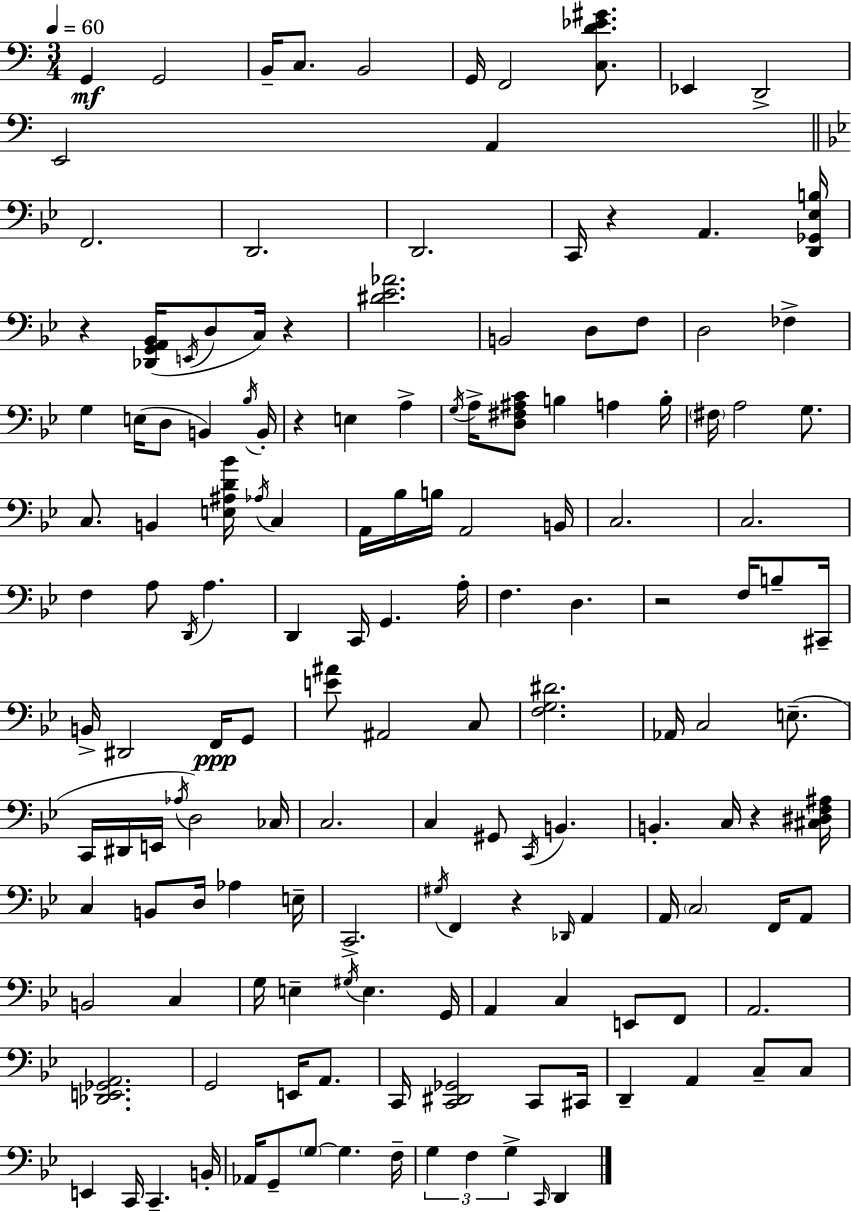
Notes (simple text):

G2/q G2/h B2/s C3/e. B2/h G2/s F2/h [C3,D4,Eb4,G#4]/e. Eb2/q D2/h E2/h A2/q F2/h. D2/h. D2/h. C2/s R/q A2/q. [D2,Gb2,Eb3,B3]/s R/q [Db2,G2,A2,Bb2]/s {E2/s} D3/e C3/s R/q [D#4,Eb4,Ab4]/h. B2/h D3/e F3/e D3/h Fb3/q G3/q E3/s D3/e B2/q {Bb3/s} B2/s R/q E3/q A3/q {G3/s} A3/s [D3,F#3,A#3,C4]/e B3/q A3/q B3/s F#3/s A3/h G3/e. C3/e. B2/q [E3,A#3,D4,Bb4]/s {Ab3/s} C3/q A2/s Bb3/s B3/s A2/h B2/s C3/h. C3/h. F3/q A3/e {D2/s} A3/q. D2/q C2/s G2/q. A3/s F3/q. D3/q. R/h F3/s B3/e C#2/s B2/s D#2/h F2/s G2/e [E4,A#4]/e A#2/h C3/e [F3,G3,D#4]/h. Ab2/s C3/h E3/e. C2/s D#2/s E2/s {Ab3/s} D3/h Cb3/s C3/h. C3/q G#2/e {C2/s} B2/q. B2/q. C3/s R/q [C#3,D#3,F3,A#3]/s C3/q B2/e D3/s Ab3/q E3/s C2/h. {G#3/s} F2/q R/q {Db2/s} A2/q A2/s C3/h F2/s A2/e B2/h C3/q G3/s E3/q {G#3/s} E3/q. G2/s A2/q C3/q E2/e F2/e A2/h. [Db2,E2,Gb2,A2]/h. G2/h E2/s A2/e. C2/s [C2,D#2,Gb2]/h C2/e C#2/s D2/q A2/q C3/e C3/e E2/q C2/s C2/q. B2/s Ab2/s G2/e G3/e G3/q. F3/s 3(G3/q F3/q G3/q) {C2/s} D2/q